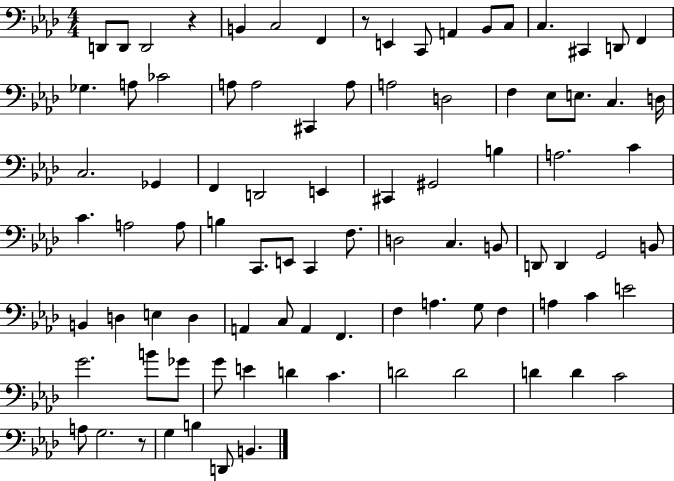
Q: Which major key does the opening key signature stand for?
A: Ab major